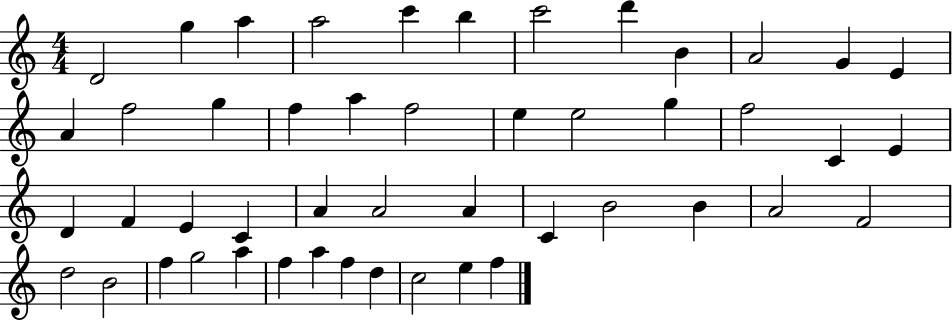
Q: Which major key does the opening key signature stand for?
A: C major